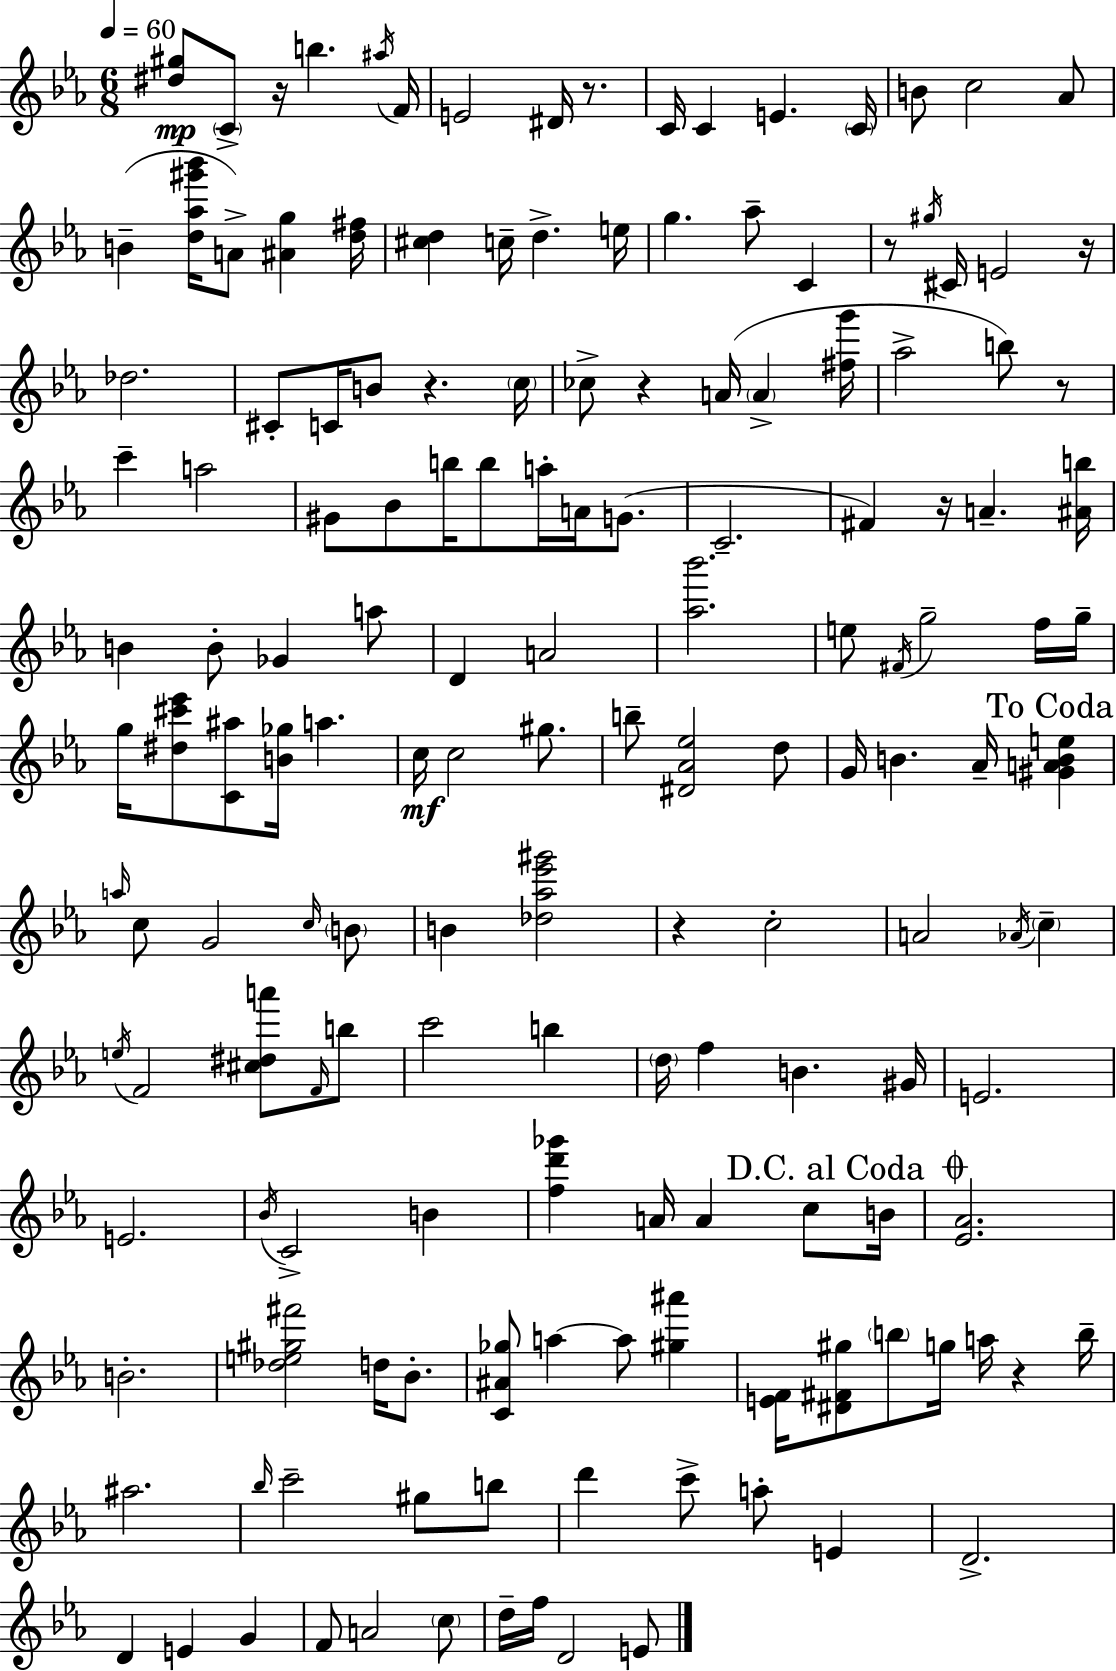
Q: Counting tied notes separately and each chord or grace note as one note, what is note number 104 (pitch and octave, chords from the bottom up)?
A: E4